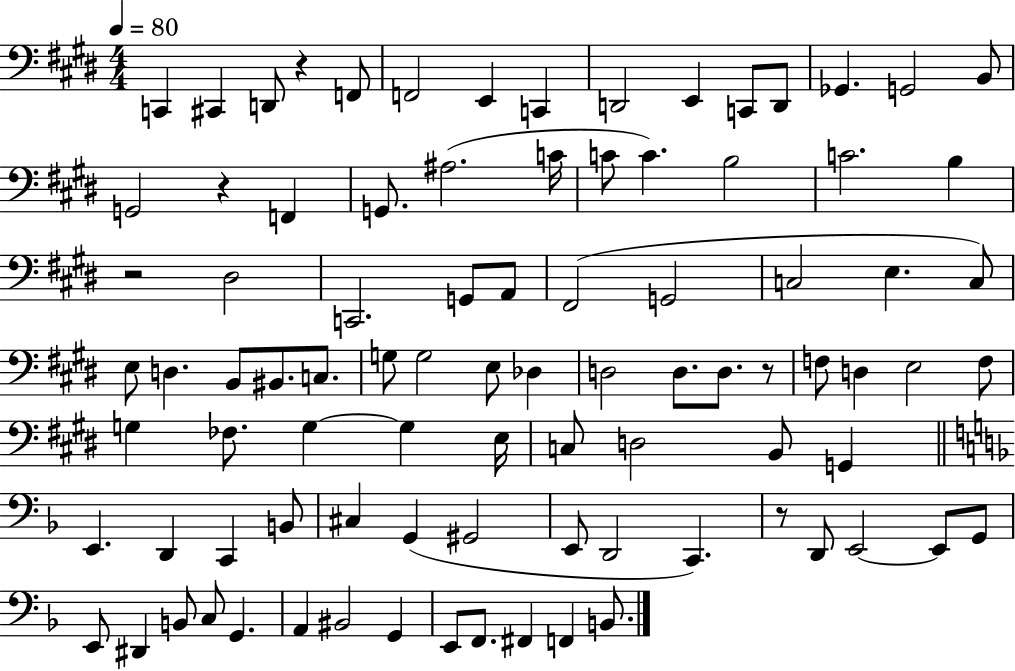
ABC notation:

X:1
T:
M:4/4
L:1/8
Q:1/4=80
K:E clef=bass
=C,,2 ^C,,2 =D,, z2 =F,, | =F,,4 E,,2 =C,,2 | =D,,4 E,,2 =C,, =D,, | _G,,3 =G,,4 B,, |
=G,,4 z2 =F,,2 | =G,,3/2 (^A,6 =C/2 | =C =C3) B,4 | =C6 B,2 |
z4 D,4 | =C,,6 =G,, A,, | (F,,4 =G,,4 | =C,4 E,3 =C,) |
E, =D,3 B,, ^B,,3/2 =C,3/2 | =G, =G,4 E, _D,2 | =D,4 =D,3/2 =D,3/2 z | =F, =D,2 E,4 =F, |
=G,2 _F,3/2 =G,2- =G,2 E,/2 | =C, =D,4 B,, =G,,2 ||
K:F clef=bass
E,,3 D,,2 C,,2 =B,, | ^C,2 (G,,2 ^G,,4 | E,, D,,4 C,,3) | z D,, E,,4- E,, G,, |
E,, ^D,,2 =B,, C, G,,3 | A,,2 ^B,,4 G,,2 | E,, F,,3/2 ^F,,2 =F,,2 =B,,3/2 |]